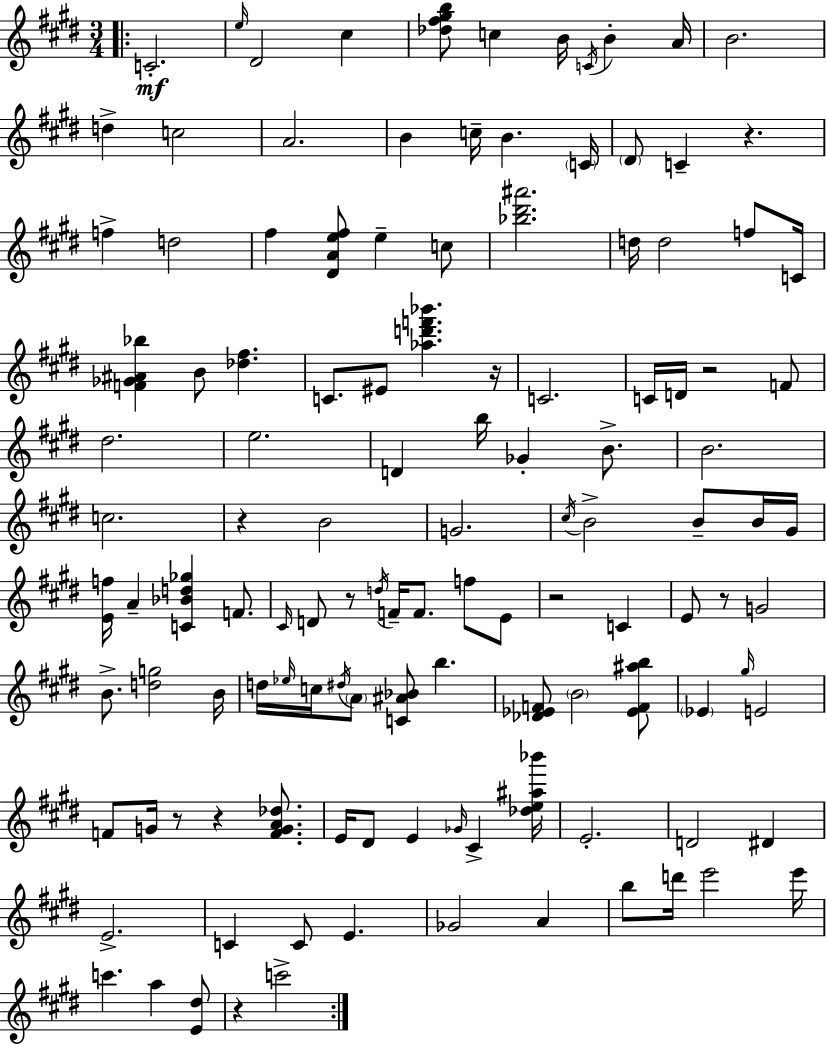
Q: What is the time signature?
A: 3/4